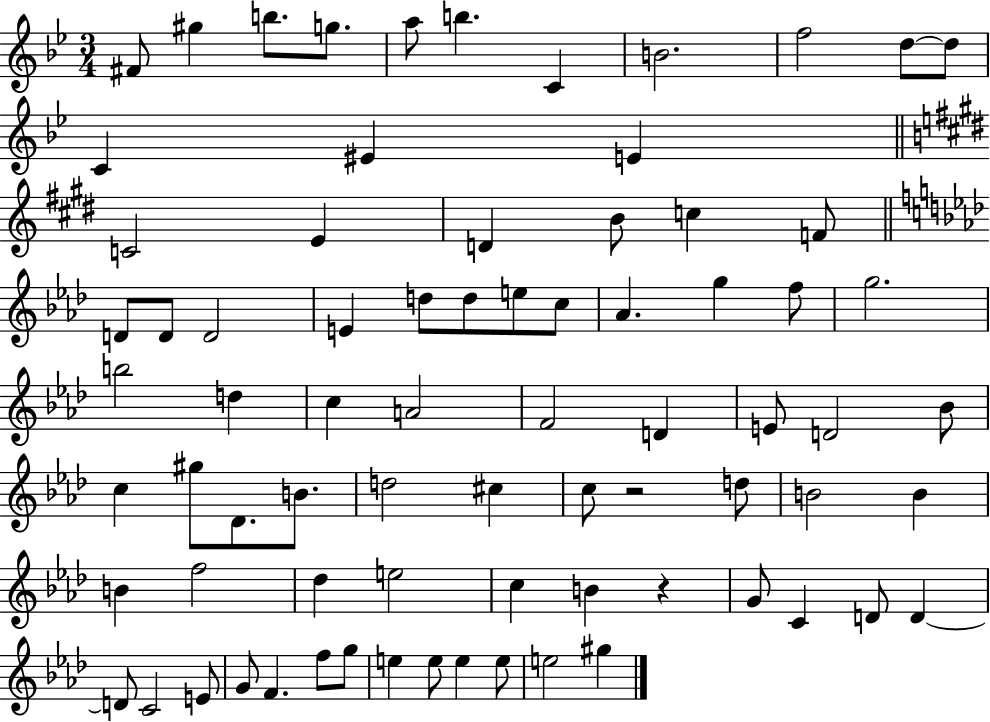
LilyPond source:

{
  \clef treble
  \numericTimeSignature
  \time 3/4
  \key bes \major
  fis'8 gis''4 b''8. g''8. | a''8 b''4. c'4 | b'2. | f''2 d''8~ d''8 | \break c'4 eis'4 e'4 | \bar "||" \break \key e \major c'2 e'4 | d'4 b'8 c''4 f'8 | \bar "||" \break \key aes \major d'8 d'8 d'2 | e'4 d''8 d''8 e''8 c''8 | aes'4. g''4 f''8 | g''2. | \break b''2 d''4 | c''4 a'2 | f'2 d'4 | e'8 d'2 bes'8 | \break c''4 gis''8 des'8. b'8. | d''2 cis''4 | c''8 r2 d''8 | b'2 b'4 | \break b'4 f''2 | des''4 e''2 | c''4 b'4 r4 | g'8 c'4 d'8 d'4~ | \break d'8 c'2 e'8 | g'8 f'4. f''8 g''8 | e''4 e''8 e''4 e''8 | e''2 gis''4 | \break \bar "|."
}